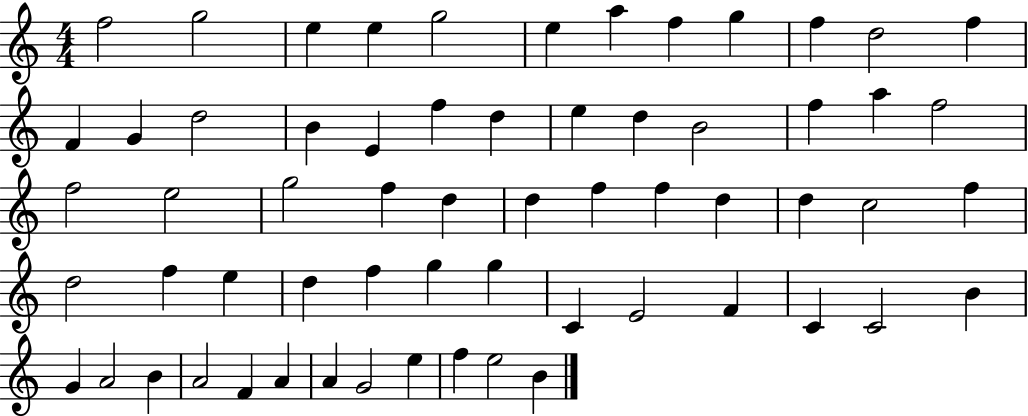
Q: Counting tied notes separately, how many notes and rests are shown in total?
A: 62